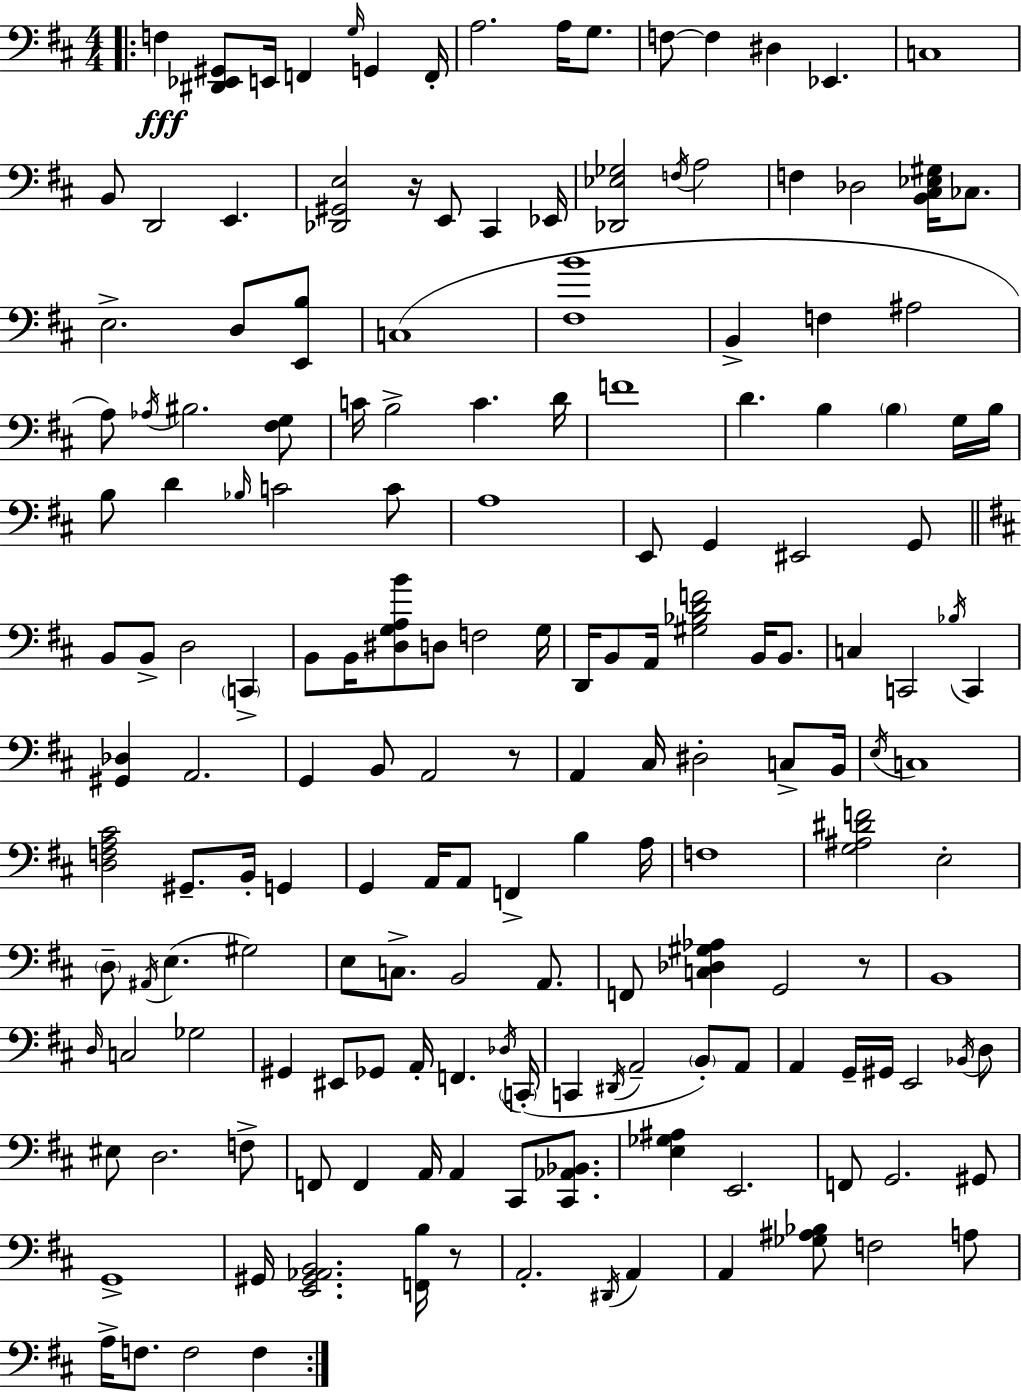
{
  \clef bass
  \numericTimeSignature
  \time 4/4
  \key d \major
  \repeat volta 2 { \bar ".|:" f4\fff <dis, ees, gis,>8 e,16 f,4 \grace { g16 } g,4 f,16-. | a2. a16 g8. | f8~ f4 dis4 ees,4. | c1 | \break b,8 d,2 e,4. | <des, gis, e>2 r16 e,8 cis,4 ees,16 | <des, ees ges>2 \acciaccatura { f16 } a2 | f4 des2 <b, cis ees gis>16 ces8. | \break e2.-> d8 <e, b>8 | c1( | <fis b'>1 | b,4-> f4 ais2 | \break a8) \acciaccatura { aes16 } bis2. <fis g>8 | c'16 b2-> c'4. d'16 | f'1 | d'4. b4 \parenthesize b4 g16 b16 | \break b8 d'4 \grace { bes16 } c'2 c'8 | a1 | e,8 g,4 eis,2 g,8 | \bar "||" \break \key d \major b,8 b,8-> d2 \parenthesize c,4-> | b,8 b,16 <dis g a b'>8 d8 f2 g16 | d,16 b,8 a,16 <gis bes d' f'>2 b,16 b,8. | c4 c,2 \acciaccatura { bes16 } c,4 | \break <gis, des>4 a,2. | g,4 b,8 a,2 r8 | a,4 cis16 dis2-. c8-> b,16 | \acciaccatura { e16 } c1 | \break <d f a cis'>2 gis,8.-- b,16-. g,4 | g,4 a,16 a,8 f,4-> b4 a16 | f1 | <g ais dis' f'>2 e2-. | \break \parenthesize d8-- \acciaccatura { ais,16 }( e4. gis2) | e8 c8.-> b,2 a,8. | f,8 <c des gis aes>4 g,2 r8 | b,1 | \break \grace { d16 } c2 ges2 | gis,4 eis,8 ges,8 a,16-. f,4. \acciaccatura { des16 }( \parenthesize c,16-. | c,4 \acciaccatura { dis,16 } a,2-- \parenthesize b,8-.) a,8 | a,4 g,16-- gis,16 e,2 \acciaccatura { bes,16 } d8 | \break eis8 d2. f8-> | f,8 f,4 a,16 a,4 cis,8 <cis, aes, bes,>8. | <e ges ais>4 e,2. | f,8 g,2. gis,8 | \break g,1-> | gis,16 <e, gis, aes, b,>2. <f, b>16 r8 | a,2.-. \acciaccatura { dis,16 } a,4 | a,4 <ges ais bes>8 f2 a8 | \break a16-> f8. f2 f4 | }
}